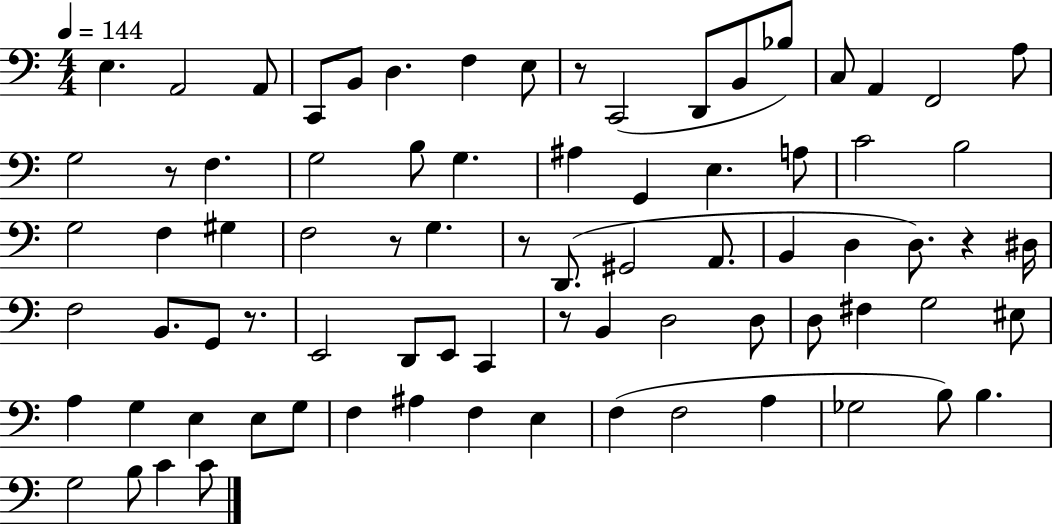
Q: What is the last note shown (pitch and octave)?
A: C4